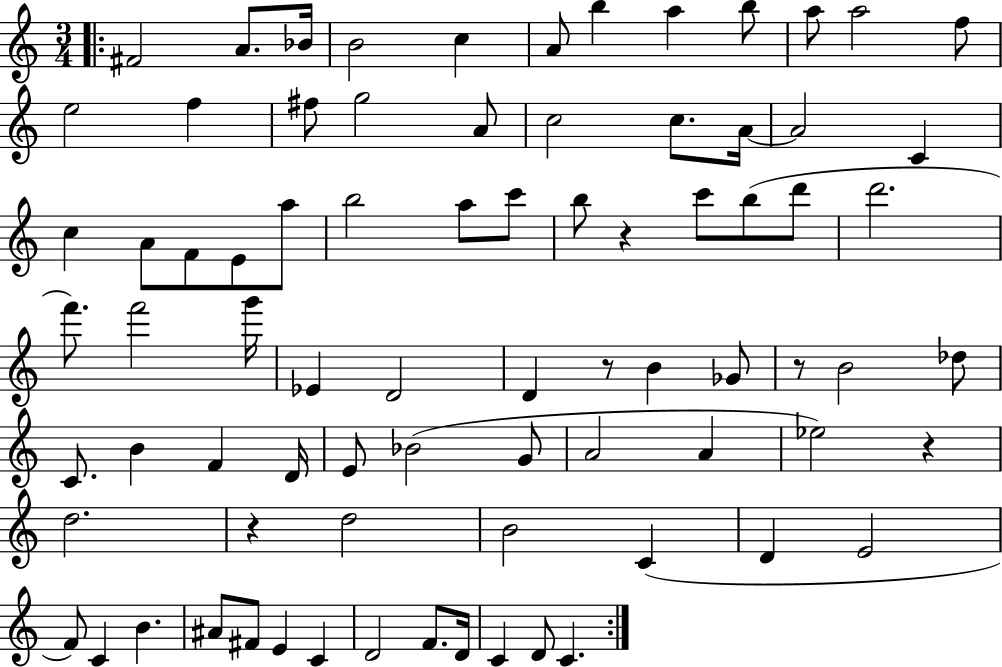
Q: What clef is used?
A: treble